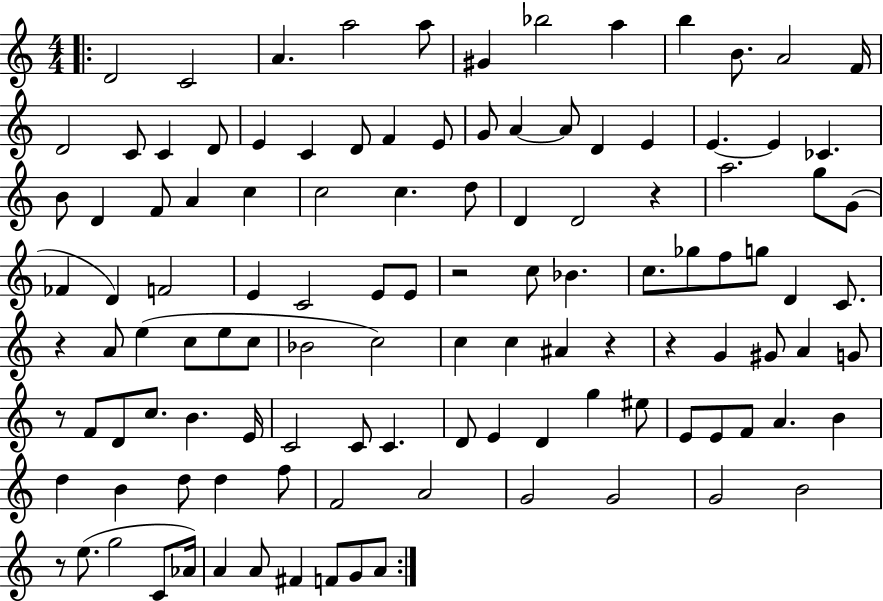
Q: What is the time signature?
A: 4/4